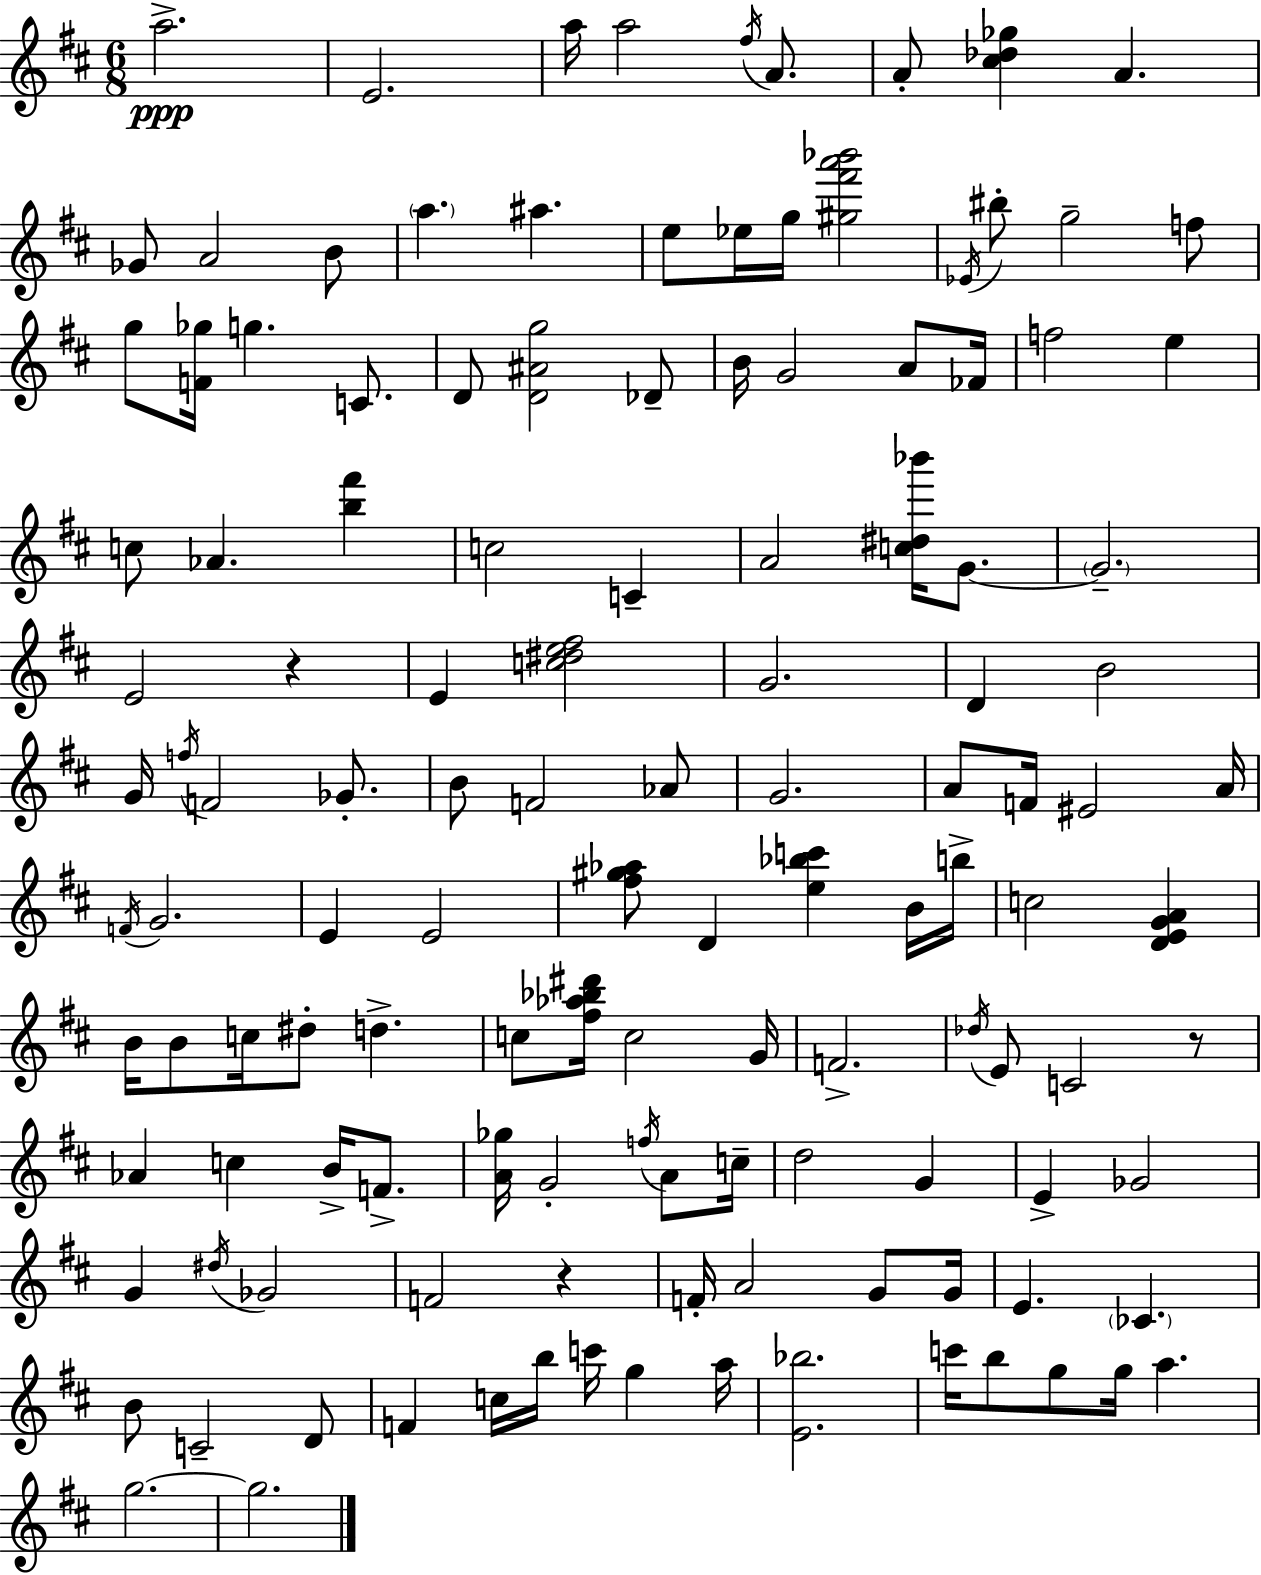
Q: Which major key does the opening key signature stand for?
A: D major